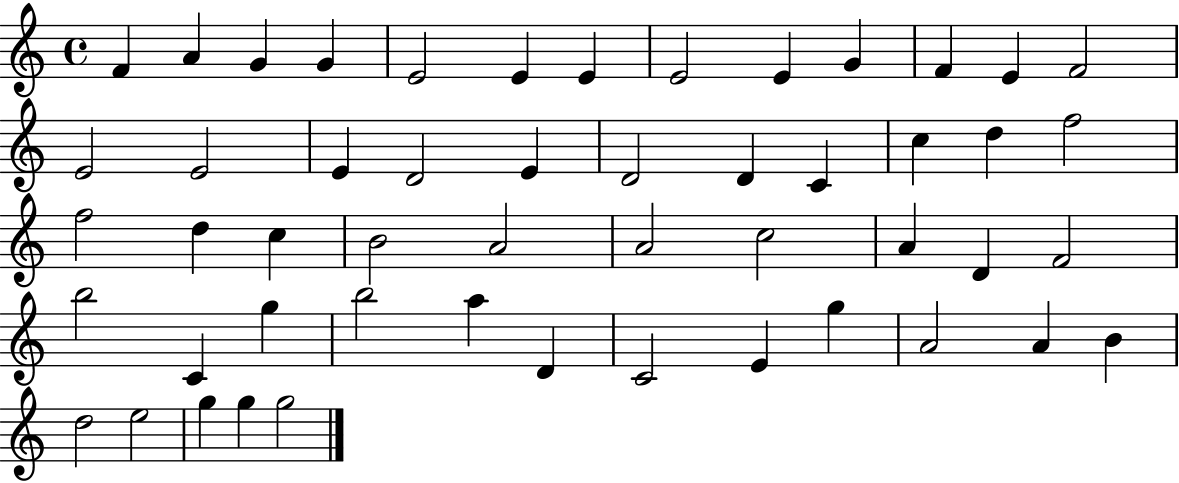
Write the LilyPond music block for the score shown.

{
  \clef treble
  \time 4/4
  \defaultTimeSignature
  \key c \major
  f'4 a'4 g'4 g'4 | e'2 e'4 e'4 | e'2 e'4 g'4 | f'4 e'4 f'2 | \break e'2 e'2 | e'4 d'2 e'4 | d'2 d'4 c'4 | c''4 d''4 f''2 | \break f''2 d''4 c''4 | b'2 a'2 | a'2 c''2 | a'4 d'4 f'2 | \break b''2 c'4 g''4 | b''2 a''4 d'4 | c'2 e'4 g''4 | a'2 a'4 b'4 | \break d''2 e''2 | g''4 g''4 g''2 | \bar "|."
}